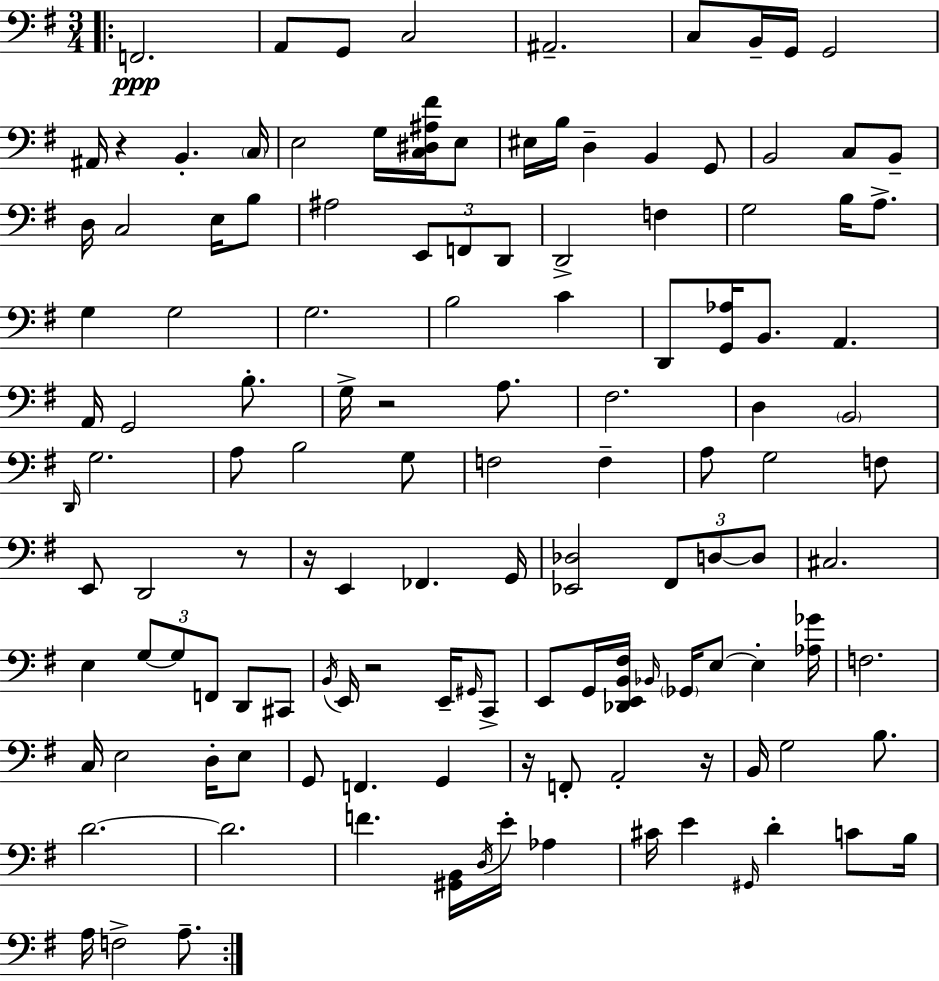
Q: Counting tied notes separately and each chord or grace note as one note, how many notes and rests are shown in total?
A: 129